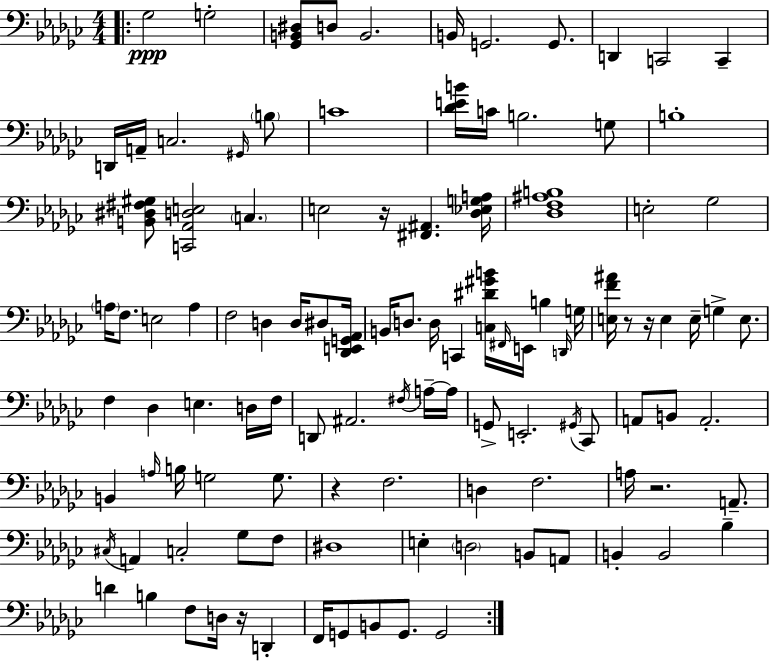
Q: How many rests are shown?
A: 6